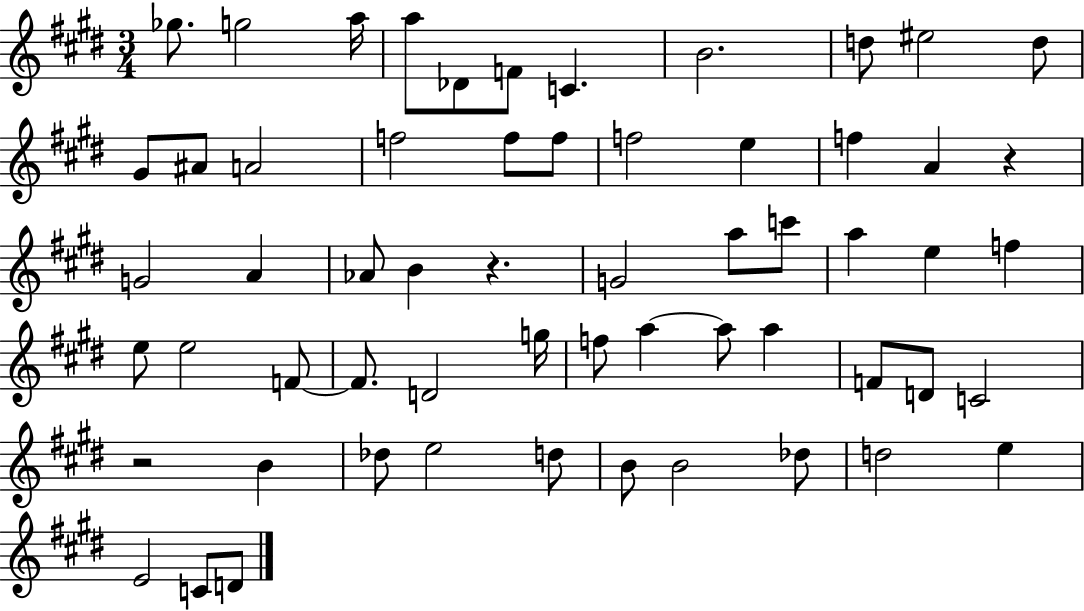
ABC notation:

X:1
T:
M:3/4
L:1/8
K:E
_g3/2 =g4 a/2 | a _D =F =C3 | B6 | =d ^e4 =d |
G ^A =A4 | =f4 =f =f | =f4 e2 | =f2 A2 z2 |
=G4 A2 | _A B2 z3 | =G4 a =c' | a2 e2 =f2 |
e e4 =F- | =F3/2 =D4 =g/2 | =f a2- a a2 | =F =D =C4 |
z4 B2 | _d e4 =d | B B4 _d | =d4 e2 |
E4 =C =D |]